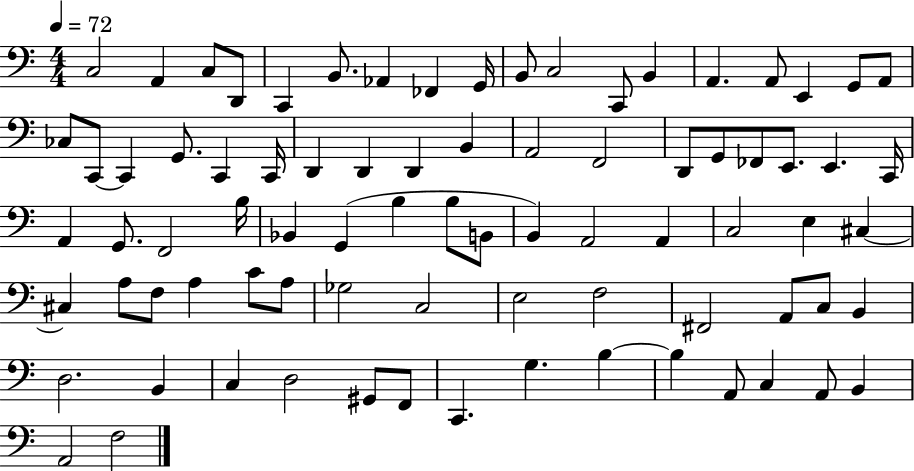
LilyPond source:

{
  \clef bass
  \numericTimeSignature
  \time 4/4
  \key c \major
  \tempo 4 = 72
  c2 a,4 c8 d,8 | c,4 b,8. aes,4 fes,4 g,16 | b,8 c2 c,8 b,4 | a,4. a,8 e,4 g,8 a,8 | \break ces8 c,8~ c,4 g,8. c,4 c,16 | d,4 d,4 d,4 b,4 | a,2 f,2 | d,8 g,8 fes,8 e,8. e,4. c,16 | \break a,4 g,8. f,2 b16 | bes,4 g,4( b4 b8 b,8 | b,4) a,2 a,4 | c2 e4 cis4~ | \break cis4 a8 f8 a4 c'8 a8 | ges2 c2 | e2 f2 | fis,2 a,8 c8 b,4 | \break d2. b,4 | c4 d2 gis,8 f,8 | c,4. g4. b4~ | b4 a,8 c4 a,8 b,4 | \break a,2 f2 | \bar "|."
}